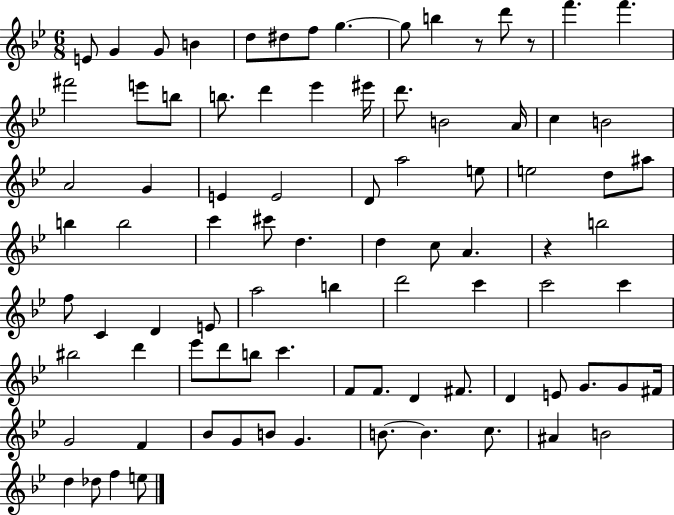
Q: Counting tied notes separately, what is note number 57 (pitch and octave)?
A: Eb6